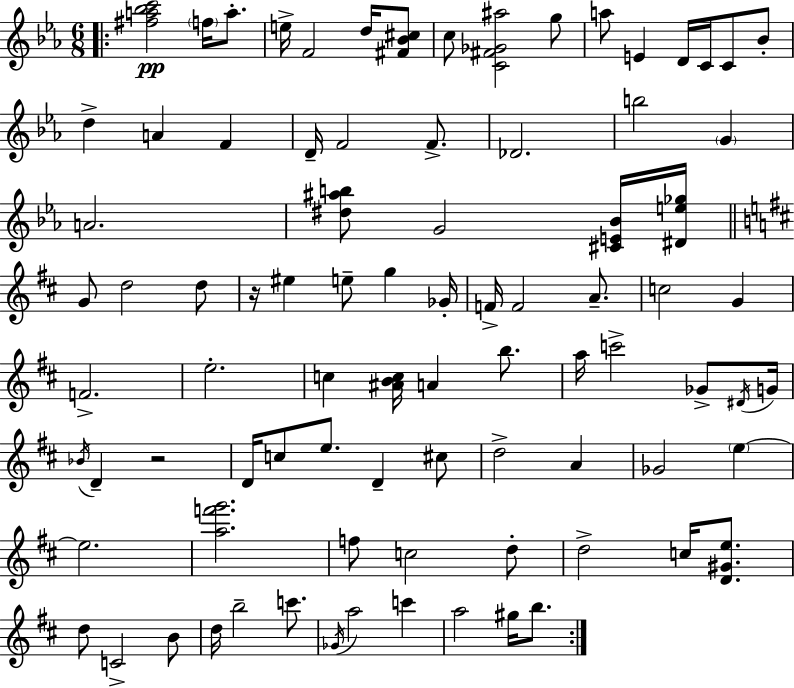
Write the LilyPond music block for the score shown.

{
  \clef treble
  \numericTimeSignature
  \time 6/8
  \key ees \major
  \repeat volta 2 { \bar ".|:" <fis'' a'' bes'' c'''>2\pp \parenthesize f''16 a''8.-. | e''16-> f'2 d''16 <fis' bes' cis''>8 | c''8 <c' fis' ges' ais''>2 g''8 | a''8 e'4 d'16 c'16 c'8 bes'8-. | \break d''4-> a'4 f'4 | d'16-- f'2 f'8.-> | des'2. | b''2 \parenthesize g'4 | \break a'2. | <dis'' ais'' b''>8 g'2 <cis' e' bes'>16 <dis' e'' ges''>16 | \bar "||" \break \key b \minor g'8 d''2 d''8 | r16 eis''4 e''8-- g''4 ges'16-. | f'16-> f'2 a'8.-- | c''2 g'4 | \break f'2.-> | e''2.-. | c''4 <ais' b' c''>16 a'4 b''8. | a''16 c'''2-> ges'8-> \acciaccatura { dis'16 } g'16 | \break \acciaccatura { bes'16 } d'4-- r2 | d'16 c''8 e''8. d'4-- cis''8 | d''2-> a'4 | ges'2 \parenthesize e''4~ | \break e''2. | <a'' f''' g'''>2. | f''8 c''2 d''8-. | d''2-> c''16 <d' gis' e''>8. | \break d''8 c'2-> b'8 | d''16 b''2-- c'''8. | \acciaccatura { ges'16 } a''2 c'''4 | a''2 gis''16 b''8. | \break }
}